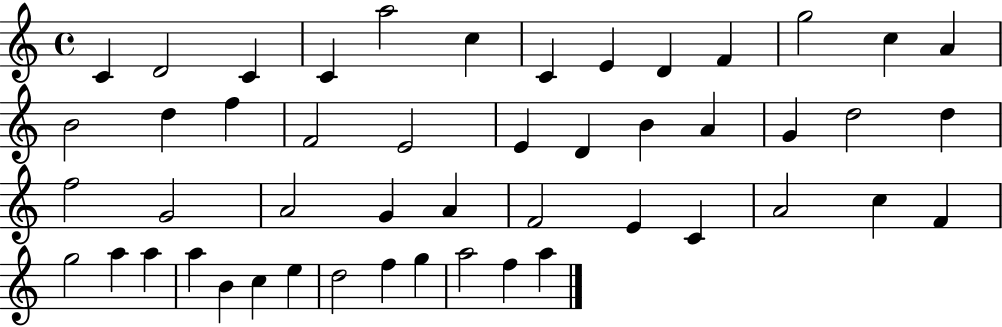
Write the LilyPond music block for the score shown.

{
  \clef treble
  \time 4/4
  \defaultTimeSignature
  \key c \major
  c'4 d'2 c'4 | c'4 a''2 c''4 | c'4 e'4 d'4 f'4 | g''2 c''4 a'4 | \break b'2 d''4 f''4 | f'2 e'2 | e'4 d'4 b'4 a'4 | g'4 d''2 d''4 | \break f''2 g'2 | a'2 g'4 a'4 | f'2 e'4 c'4 | a'2 c''4 f'4 | \break g''2 a''4 a''4 | a''4 b'4 c''4 e''4 | d''2 f''4 g''4 | a''2 f''4 a''4 | \break \bar "|."
}